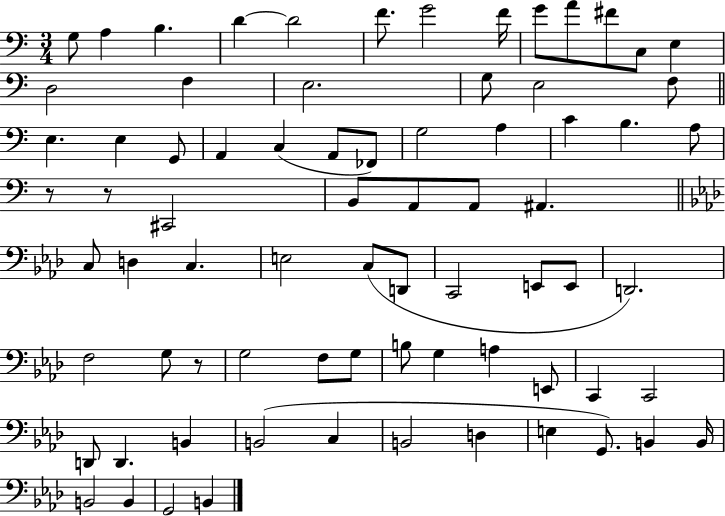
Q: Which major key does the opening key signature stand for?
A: C major